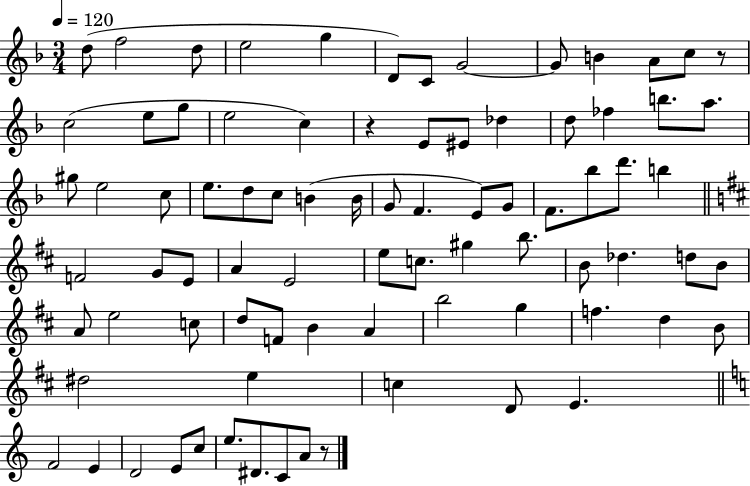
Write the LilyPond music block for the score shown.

{
  \clef treble
  \numericTimeSignature
  \time 3/4
  \key f \major
  \tempo 4 = 120
  d''8( f''2 d''8 | e''2 g''4 | d'8) c'8 g'2~ | g'8 b'4 a'8 c''8 r8 | \break c''2( e''8 g''8 | e''2 c''4) | r4 e'8 eis'8 des''4 | d''8 fes''4 b''8. a''8. | \break gis''8 e''2 c''8 | e''8. d''8 c''8 b'4( b'16 | g'8 f'4. e'8) g'8 | f'8. bes''8 d'''8. b''4 | \break \bar "||" \break \key d \major f'2 g'8 e'8 | a'4 e'2 | e''8 c''8. gis''4 b''8. | b'8 des''4. d''8 b'8 | \break a'8 e''2 c''8 | d''8 f'8 b'4 a'4 | b''2 g''4 | f''4. d''4 b'8 | \break dis''2 e''4 | c''4 d'8 e'4. | \bar "||" \break \key a \minor f'2 e'4 | d'2 e'8 c''8 | e''8. dis'8. c'8 a'8 r8 | \bar "|."
}